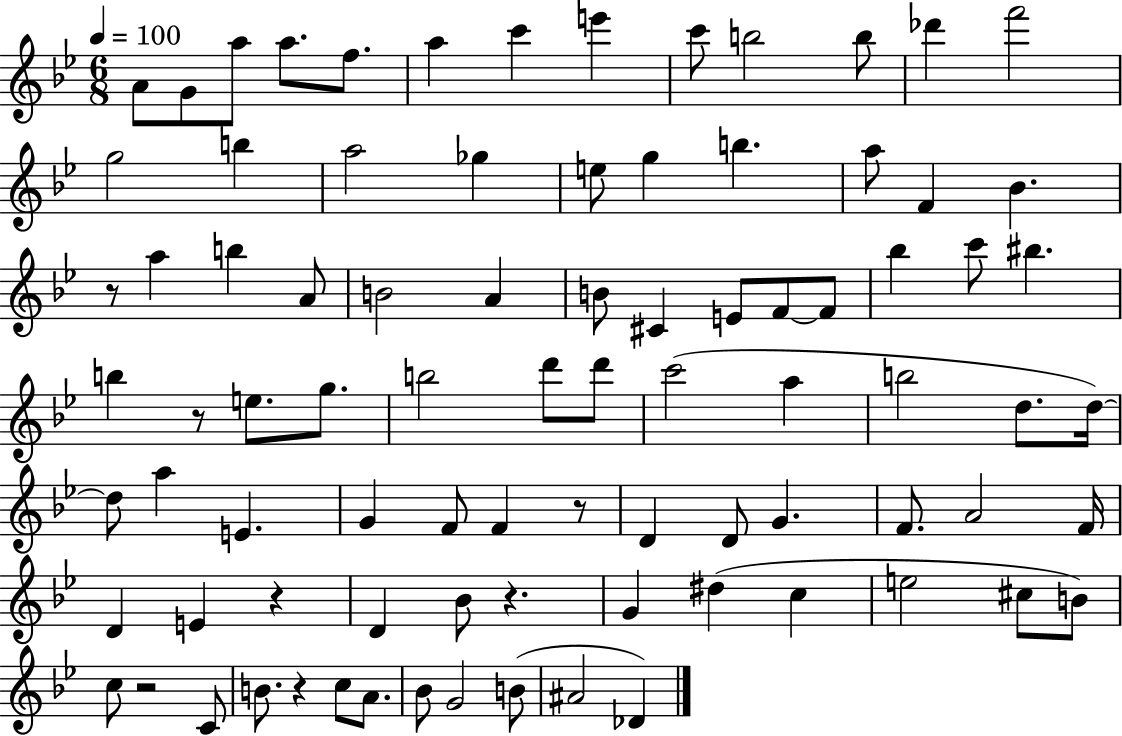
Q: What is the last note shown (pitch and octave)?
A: Db4